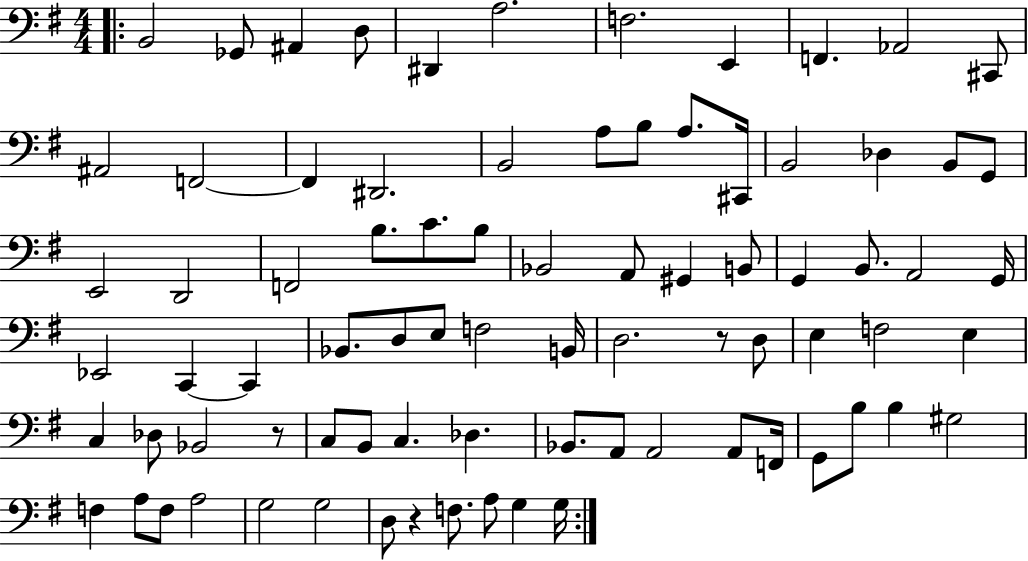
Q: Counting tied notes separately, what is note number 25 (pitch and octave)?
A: E2